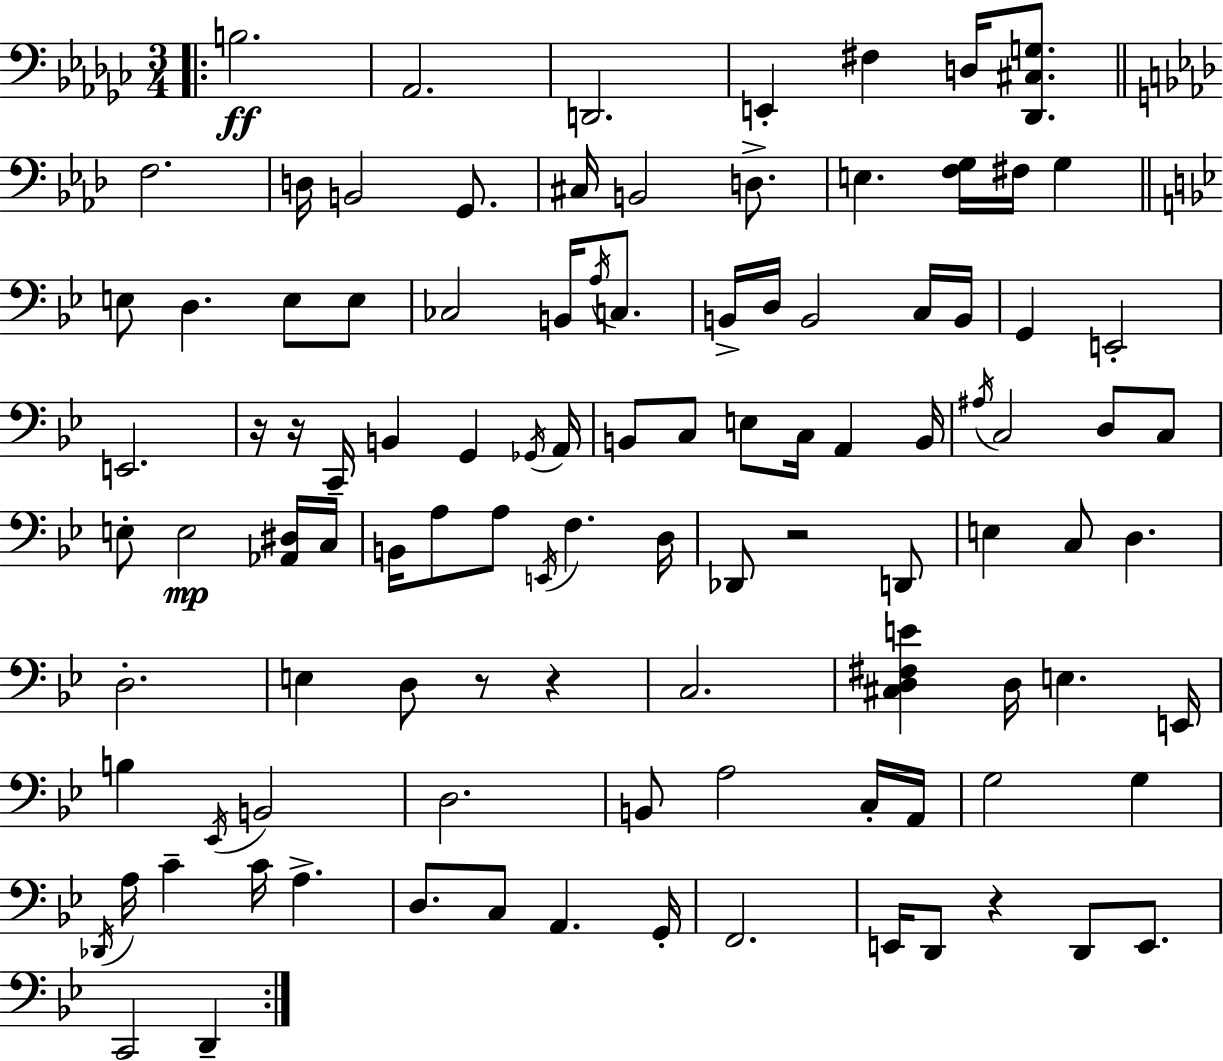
{
  \clef bass
  \numericTimeSignature
  \time 3/4
  \key ees \minor
  \repeat volta 2 { \bar ".|:" b2.\ff | aes,2. | d,2. | e,4-. fis4 d16 <des, cis g>8. | \break \bar "||" \break \key aes \major f2. | d16 b,2 g,8. | cis16 b,2 d8.-> | e4. <f g>16 fis16 g4 | \break \bar "||" \break \key bes \major e8 d4. e8 e8 | ces2 b,16 \acciaccatura { a16 } c8. | b,16-> d16 b,2 c16 b,16 | g,4 e,2-. | \break e,2. | r16 r16 c,16-- b,4 g,4 \acciaccatura { ges,16 } a,16 | b,8 c8 e8 c16 a,4 b,16 | \acciaccatura { ais16 } c2 d8 c8 | \break e8-. e2\mp <aes, dis>16 c16 | b,16 a8 a8 \acciaccatura { e,16 } f4. d16 | des,8 r2 d,8 | e4 c8 d4. | \break d2.-. | e4 d8 r8 r4 | c2. | <cis d fis e'>4 d16 e4. e,16 | \break b4 \acciaccatura { ees,16 } b,2 | d2. | b,8 a2 c16-. a,16 | g2 g4 | \break \acciaccatura { des,16 } a16 c'4-- c'16 a4.-> | d8. c8 a,4. g,16-. | f,2. | e,16 d,8 r4 d,8 e,8. | \break c,2 d,4-- | }
}